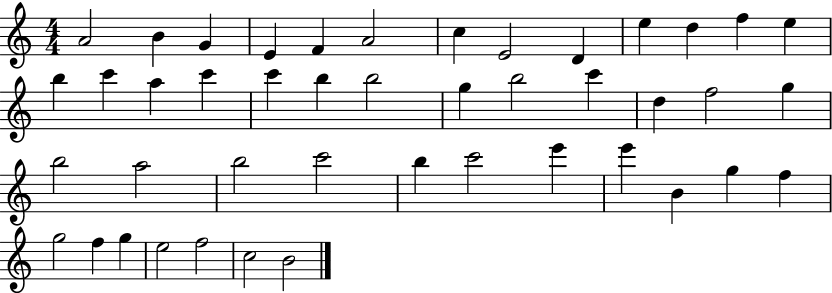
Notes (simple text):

A4/h B4/q G4/q E4/q F4/q A4/h C5/q E4/h D4/q E5/q D5/q F5/q E5/q B5/q C6/q A5/q C6/q C6/q B5/q B5/h G5/q B5/h C6/q D5/q F5/h G5/q B5/h A5/h B5/h C6/h B5/q C6/h E6/q E6/q B4/q G5/q F5/q G5/h F5/q G5/q E5/h F5/h C5/h B4/h